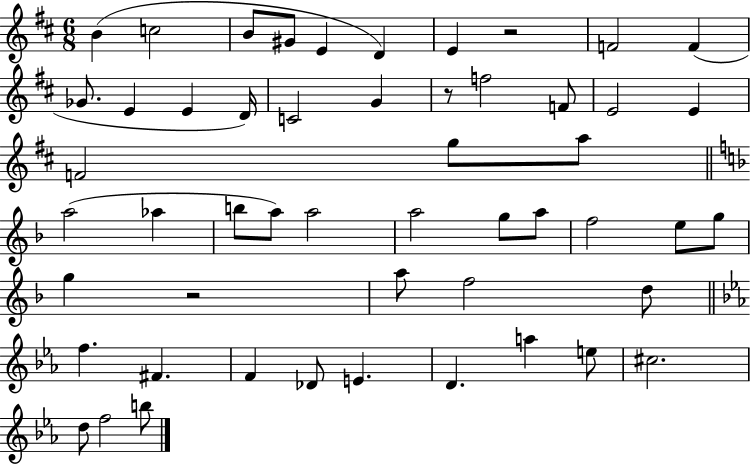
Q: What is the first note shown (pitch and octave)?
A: B4